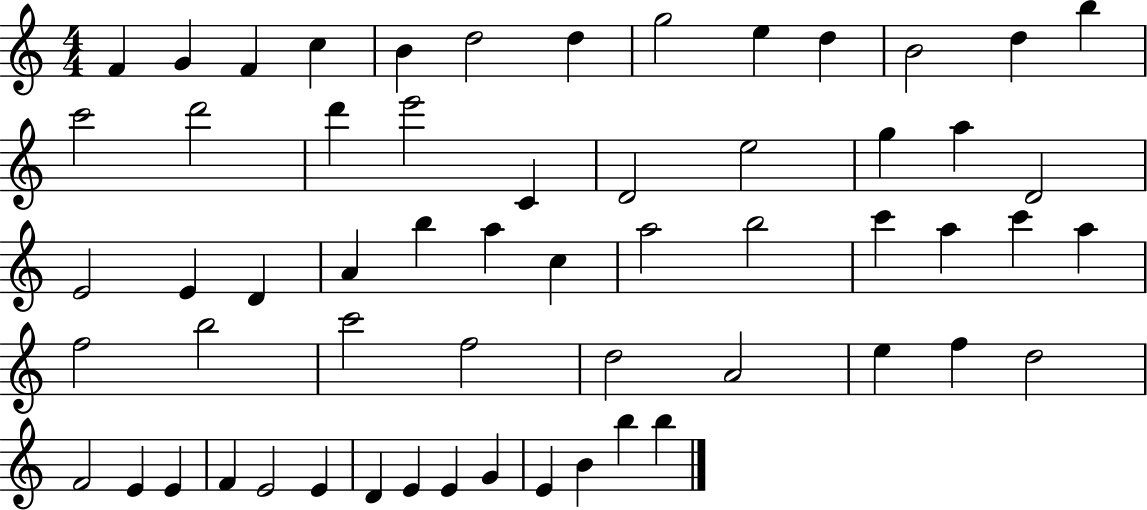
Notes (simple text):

F4/q G4/q F4/q C5/q B4/q D5/h D5/q G5/h E5/q D5/q B4/h D5/q B5/q C6/h D6/h D6/q E6/h C4/q D4/h E5/h G5/q A5/q D4/h E4/h E4/q D4/q A4/q B5/q A5/q C5/q A5/h B5/h C6/q A5/q C6/q A5/q F5/h B5/h C6/h F5/h D5/h A4/h E5/q F5/q D5/h F4/h E4/q E4/q F4/q E4/h E4/q D4/q E4/q E4/q G4/q E4/q B4/q B5/q B5/q